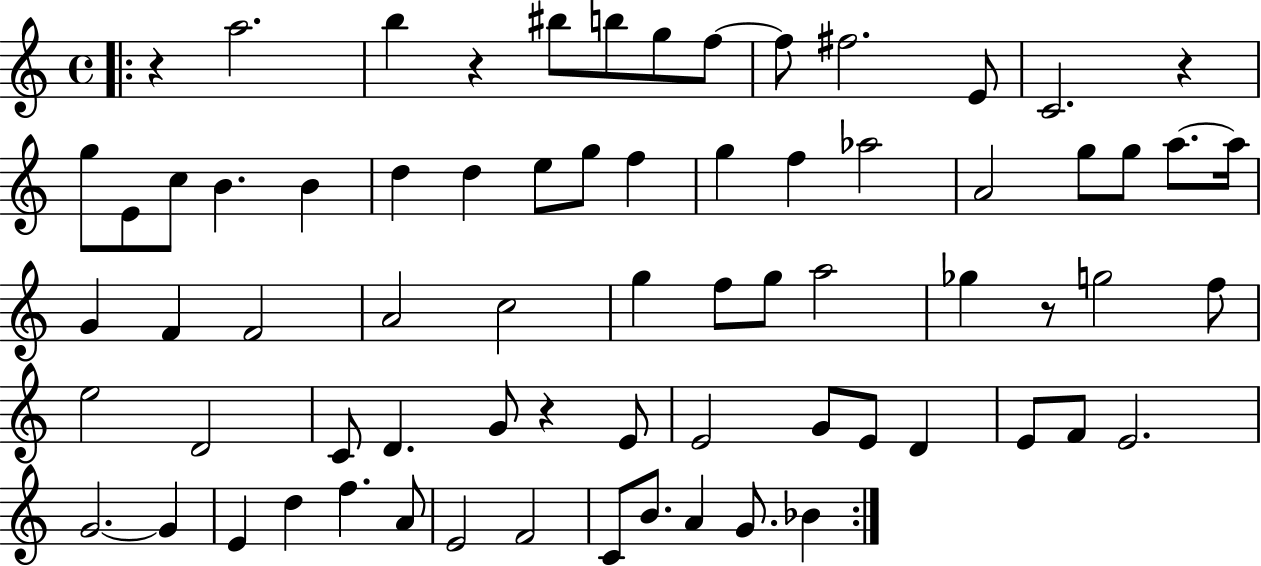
{
  \clef treble
  \time 4/4
  \defaultTimeSignature
  \key c \major
  \repeat volta 2 { \bar ".|:" r4 a''2. | b''4 r4 bis''8 b''8 g''8 f''8~ | f''8 fis''2. e'8 | c'2. r4 | \break g''8 e'8 c''8 b'4. b'4 | d''4 d''4 e''8 g''8 f''4 | g''4 f''4 aes''2 | a'2 g''8 g''8 a''8.~ a''16 | \break g'4 f'4 f'2 | a'2 c''2 | g''4 f''8 g''8 a''2 | ges''4 r8 g''2 f''8 | \break e''2 d'2 | c'8 d'4. g'8 r4 e'8 | e'2 g'8 e'8 d'4 | e'8 f'8 e'2. | \break g'2.~ g'4 | e'4 d''4 f''4. a'8 | e'2 f'2 | c'8 b'8. a'4 g'8. bes'4 | \break }
}